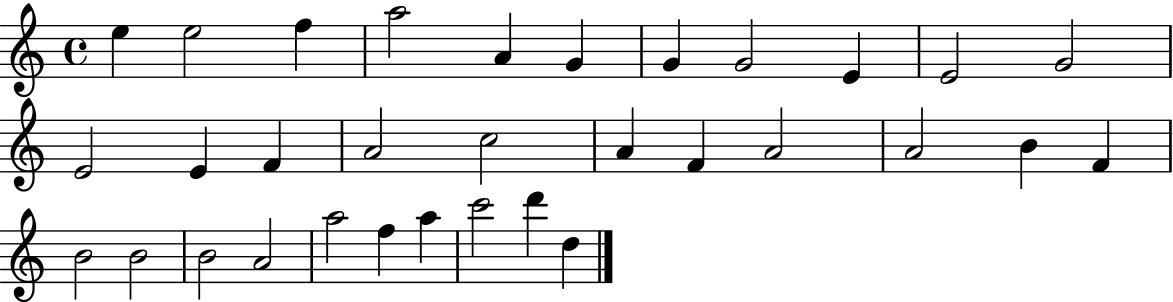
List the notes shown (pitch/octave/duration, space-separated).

E5/q E5/h F5/q A5/h A4/q G4/q G4/q G4/h E4/q E4/h G4/h E4/h E4/q F4/q A4/h C5/h A4/q F4/q A4/h A4/h B4/q F4/q B4/h B4/h B4/h A4/h A5/h F5/q A5/q C6/h D6/q D5/q